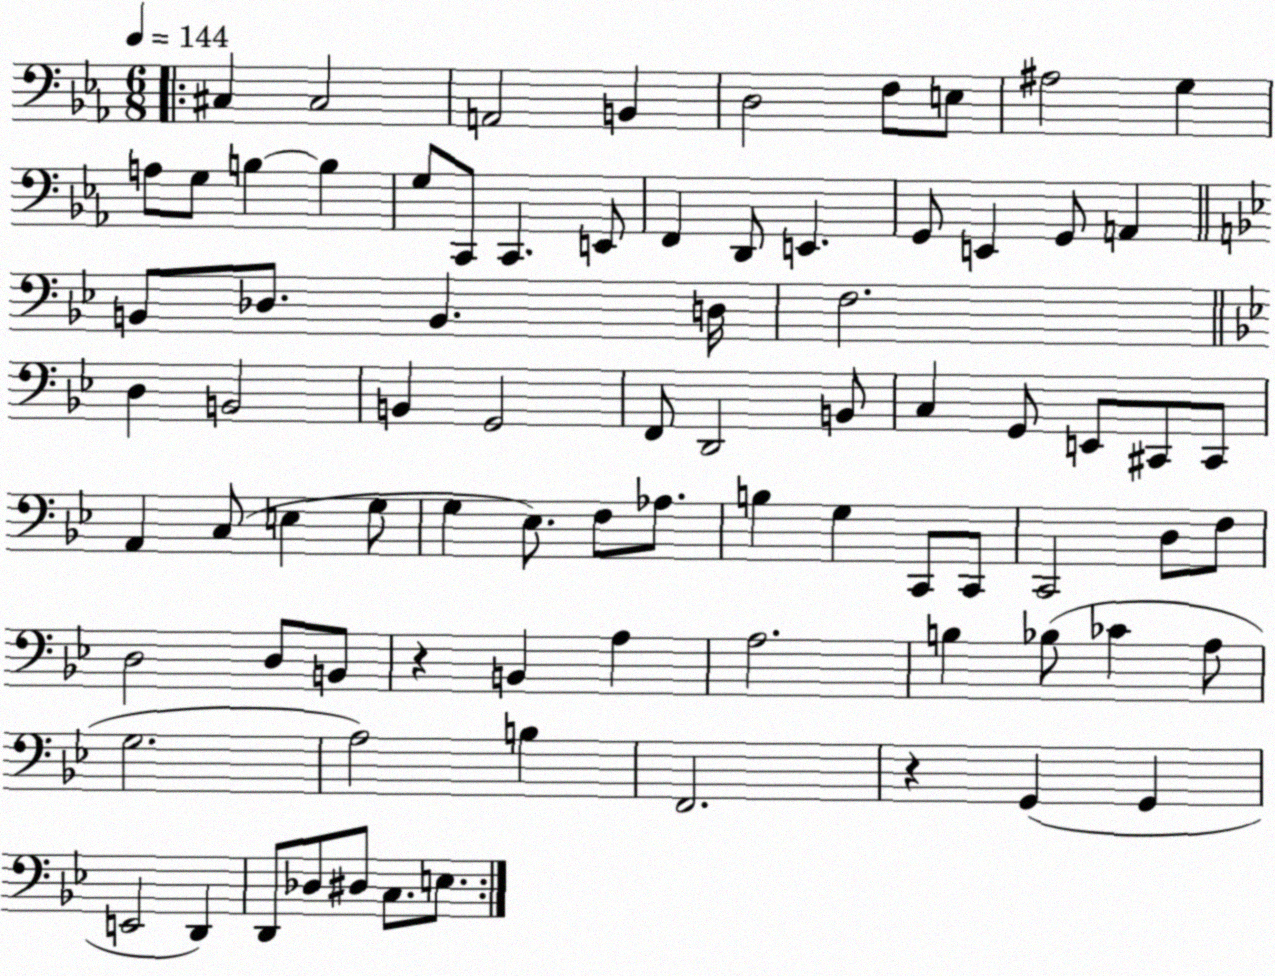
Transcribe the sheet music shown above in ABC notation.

X:1
T:
M:6/8
L:1/8
Q:1/4=144
K:Eb clef=bass
|: ^C,2 ^C,4 | =A,,4 =B,,2 | D,4 F, =E, | ^A,4 G,2 |
=A, G, =B,2- =B,2 | G, C,, C,,3 =E,, | F,,2 D,, =E,,3 | G,, =E,,2 G,, =A,,2 ||
K:Bb clef=bass
=B,, _D,3/2 =B,,3 =D,/2 | F,6 ||
K:Bb clef=bass
D,2 =B,,4 | =B,,2 G,,4 | F,, D,,4 =B,, | C,2 G,, =E,, ^C,, ^C,, |
A,,2 (C, =E,2 G, | G,2 E,3/2) F, _A,3/2 | =B,2 G,2 C,, C,, | C,,4 D, F, |
D,4 D, =B,, | z2 =B,,2 A,2 | A,6 | =B,2 (_B, _C2 A, |
G,6 | A,4) =B,2 | F,,6 | z2 (G,,2 G,,2 |
=E,,4 D,,2) | D,, _D, ^D, C,3/2 =E,3/2 :|